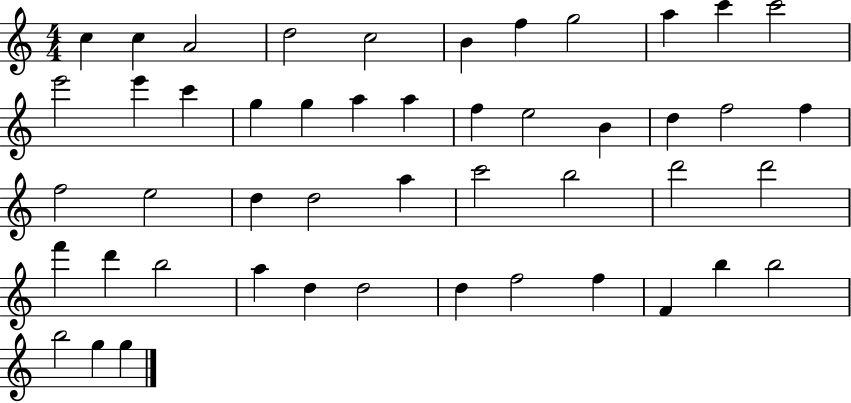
C5/q C5/q A4/h D5/h C5/h B4/q F5/q G5/h A5/q C6/q C6/h E6/h E6/q C6/q G5/q G5/q A5/q A5/q F5/q E5/h B4/q D5/q F5/h F5/q F5/h E5/h D5/q D5/h A5/q C6/h B5/h D6/h D6/h F6/q D6/q B5/h A5/q D5/q D5/h D5/q F5/h F5/q F4/q B5/q B5/h B5/h G5/q G5/q